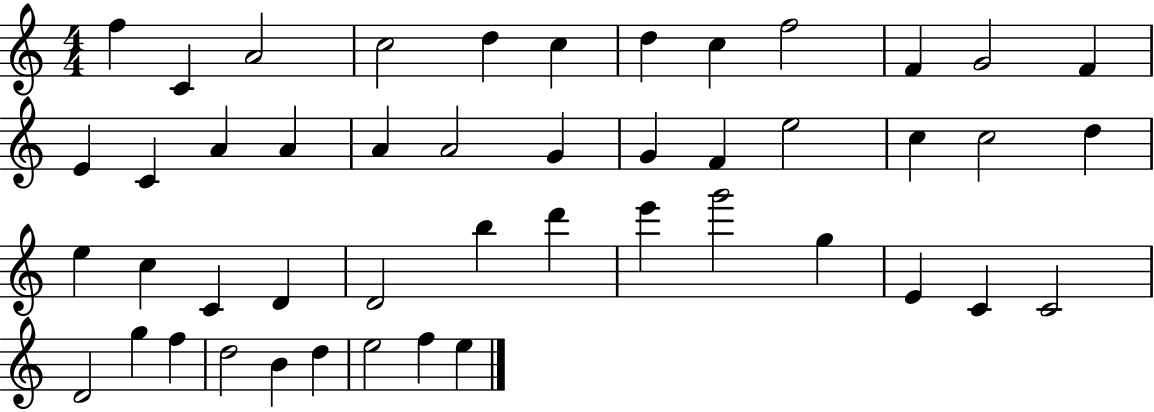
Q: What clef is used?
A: treble